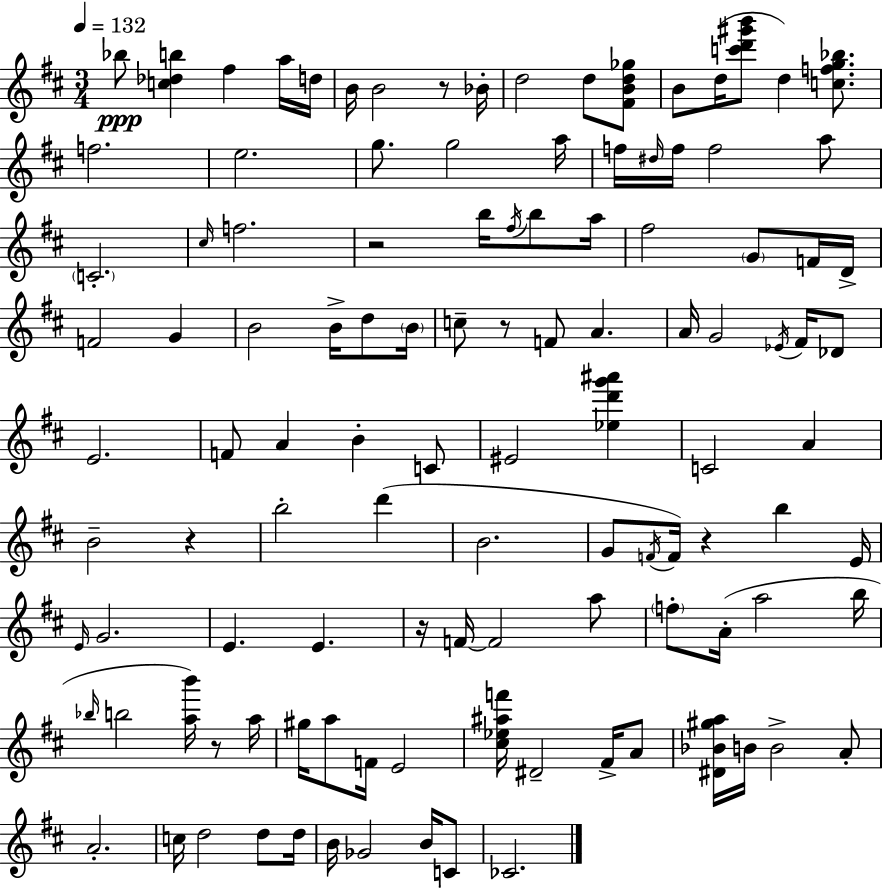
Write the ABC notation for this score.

X:1
T:
M:3/4
L:1/8
Q:1/4=132
K:D
!ppp!_b [=c_d=b]2 f2 a/2 =d/2 | B/2 B4 z ._B/2 | d4 d [FBd_g] | B (d/2 [=c'd'^g'b'] d2) [=c=f=g_b]3/2 |
=f6 | e6 | g3/2 g4 a/2 | =f/2 {^d/2} =f/2 =f4 a |
.=C6 | {c/2} =f6 | z4 b/2 {/f/2} b a/2 | f4 G =F/2 !accent!D/2 |
=F4 G2 | B4 !accent!B/2 d B/2 | !tenuto!=c z =F A3 | A/2 G4 {/_E/2} F/2 _D |
E6 | =F A2 .B2 =C | ^E4 [_ed'g'^a']2 | =C4 A2 |
!tenuto!B4 z2 | .b4 (d'2 | B6 | G {/=F/2} =F/2) z2 b2 E/2 |
{E/2} G6 | E3 E3 | z/2 =F/2- =F4 a | .=f (.A/2 a4 b/2 |
{_b/2} =b4 [a=b']/2) z a/2 | ^g/2 a =F/2 E4 | [c_e^a=f']/2 !tenuto!^D4 !accent!^F/2 =A | [^D_B^ga]/2 =B/2 !accent!=B4 .A |
.A6 | =c/2 d4 d d/2 | B/2 _G4 B/2 =C | _C6 |]